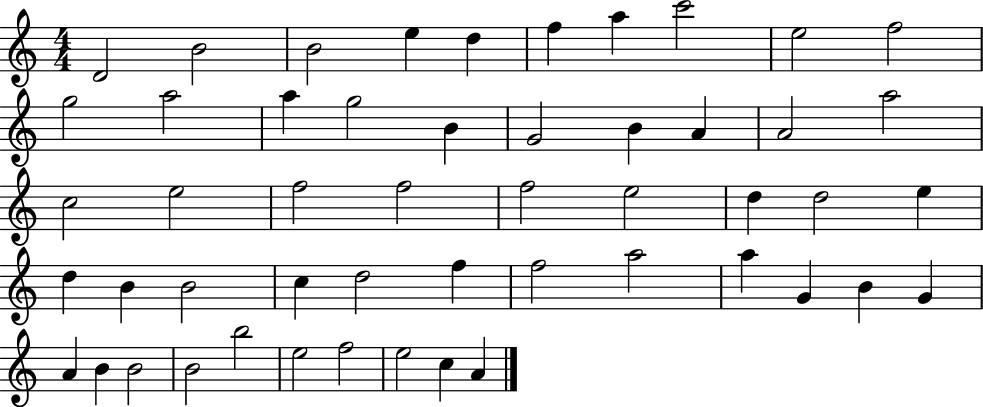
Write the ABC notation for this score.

X:1
T:
M:4/4
L:1/8
K:C
D4 B4 | B4 e2 d2 | f2 a2 c'4 | e4 f4 |
g4 a4 | a2 g4 B2 | G4 B2 A2 | A4 a4 |
c4 e4 | f4 f4 | f4 e4 | d2 d4 e2 |
d2 B2 B4 | c2 d4 f2 | f4 a4 | a2 G2 B2 G2 |
A2 B2 B4 | B4 b4 | e4 f4 | e4 c2 A2 |]